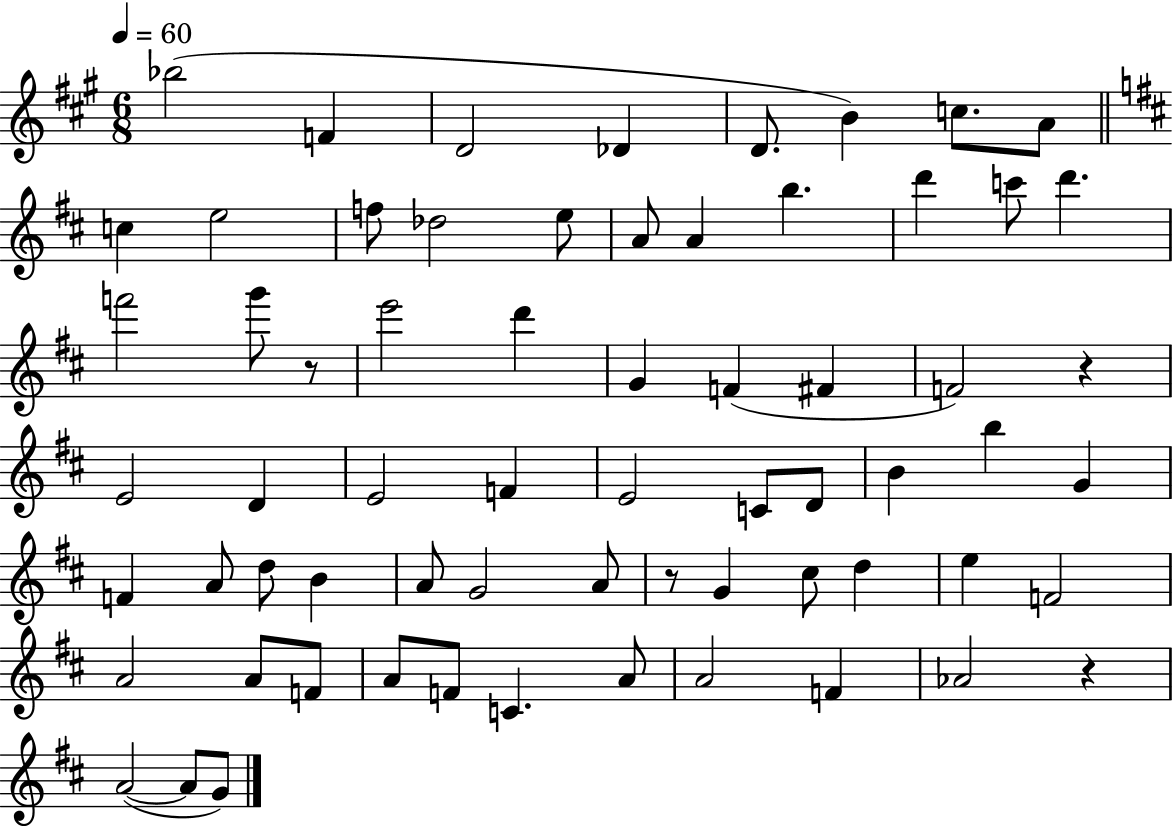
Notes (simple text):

Bb5/h F4/q D4/h Db4/q D4/e. B4/q C5/e. A4/e C5/q E5/h F5/e Db5/h E5/e A4/e A4/q B5/q. D6/q C6/e D6/q. F6/h G6/e R/e E6/h D6/q G4/q F4/q F#4/q F4/h R/q E4/h D4/q E4/h F4/q E4/h C4/e D4/e B4/q B5/q G4/q F4/q A4/e D5/e B4/q A4/e G4/h A4/e R/e G4/q C#5/e D5/q E5/q F4/h A4/h A4/e F4/e A4/e F4/e C4/q. A4/e A4/h F4/q Ab4/h R/q A4/h A4/e G4/e